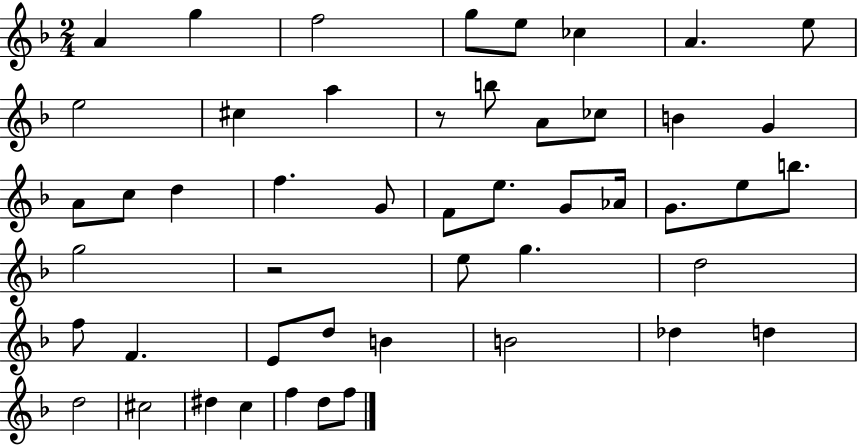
X:1
T:
M:2/4
L:1/8
K:F
A2 g2 | f4 | g e _c2 | A3 e |
e4 | ^c2 a2 | z =b A _c | =B2 G2 |
A c d2 | f3 G | F e3/2 G _A/2 | G3/2 e =b3/2 |
g4 | z4 | e g3 | d4 |
f F3 | E d =B2 | =B4 | _d2 =d2 |
d4 | ^c4 | ^d2 c2 | f2 d f |]